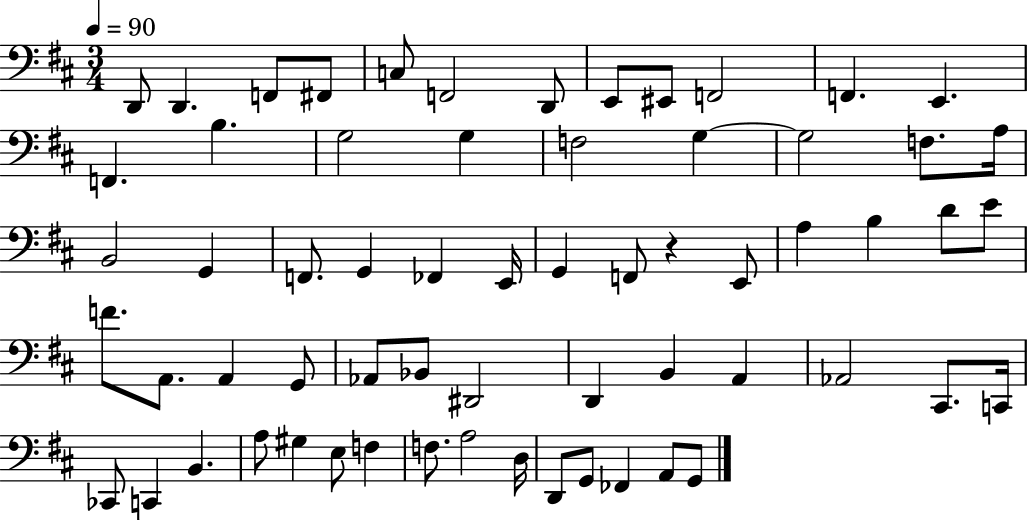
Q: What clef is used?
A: bass